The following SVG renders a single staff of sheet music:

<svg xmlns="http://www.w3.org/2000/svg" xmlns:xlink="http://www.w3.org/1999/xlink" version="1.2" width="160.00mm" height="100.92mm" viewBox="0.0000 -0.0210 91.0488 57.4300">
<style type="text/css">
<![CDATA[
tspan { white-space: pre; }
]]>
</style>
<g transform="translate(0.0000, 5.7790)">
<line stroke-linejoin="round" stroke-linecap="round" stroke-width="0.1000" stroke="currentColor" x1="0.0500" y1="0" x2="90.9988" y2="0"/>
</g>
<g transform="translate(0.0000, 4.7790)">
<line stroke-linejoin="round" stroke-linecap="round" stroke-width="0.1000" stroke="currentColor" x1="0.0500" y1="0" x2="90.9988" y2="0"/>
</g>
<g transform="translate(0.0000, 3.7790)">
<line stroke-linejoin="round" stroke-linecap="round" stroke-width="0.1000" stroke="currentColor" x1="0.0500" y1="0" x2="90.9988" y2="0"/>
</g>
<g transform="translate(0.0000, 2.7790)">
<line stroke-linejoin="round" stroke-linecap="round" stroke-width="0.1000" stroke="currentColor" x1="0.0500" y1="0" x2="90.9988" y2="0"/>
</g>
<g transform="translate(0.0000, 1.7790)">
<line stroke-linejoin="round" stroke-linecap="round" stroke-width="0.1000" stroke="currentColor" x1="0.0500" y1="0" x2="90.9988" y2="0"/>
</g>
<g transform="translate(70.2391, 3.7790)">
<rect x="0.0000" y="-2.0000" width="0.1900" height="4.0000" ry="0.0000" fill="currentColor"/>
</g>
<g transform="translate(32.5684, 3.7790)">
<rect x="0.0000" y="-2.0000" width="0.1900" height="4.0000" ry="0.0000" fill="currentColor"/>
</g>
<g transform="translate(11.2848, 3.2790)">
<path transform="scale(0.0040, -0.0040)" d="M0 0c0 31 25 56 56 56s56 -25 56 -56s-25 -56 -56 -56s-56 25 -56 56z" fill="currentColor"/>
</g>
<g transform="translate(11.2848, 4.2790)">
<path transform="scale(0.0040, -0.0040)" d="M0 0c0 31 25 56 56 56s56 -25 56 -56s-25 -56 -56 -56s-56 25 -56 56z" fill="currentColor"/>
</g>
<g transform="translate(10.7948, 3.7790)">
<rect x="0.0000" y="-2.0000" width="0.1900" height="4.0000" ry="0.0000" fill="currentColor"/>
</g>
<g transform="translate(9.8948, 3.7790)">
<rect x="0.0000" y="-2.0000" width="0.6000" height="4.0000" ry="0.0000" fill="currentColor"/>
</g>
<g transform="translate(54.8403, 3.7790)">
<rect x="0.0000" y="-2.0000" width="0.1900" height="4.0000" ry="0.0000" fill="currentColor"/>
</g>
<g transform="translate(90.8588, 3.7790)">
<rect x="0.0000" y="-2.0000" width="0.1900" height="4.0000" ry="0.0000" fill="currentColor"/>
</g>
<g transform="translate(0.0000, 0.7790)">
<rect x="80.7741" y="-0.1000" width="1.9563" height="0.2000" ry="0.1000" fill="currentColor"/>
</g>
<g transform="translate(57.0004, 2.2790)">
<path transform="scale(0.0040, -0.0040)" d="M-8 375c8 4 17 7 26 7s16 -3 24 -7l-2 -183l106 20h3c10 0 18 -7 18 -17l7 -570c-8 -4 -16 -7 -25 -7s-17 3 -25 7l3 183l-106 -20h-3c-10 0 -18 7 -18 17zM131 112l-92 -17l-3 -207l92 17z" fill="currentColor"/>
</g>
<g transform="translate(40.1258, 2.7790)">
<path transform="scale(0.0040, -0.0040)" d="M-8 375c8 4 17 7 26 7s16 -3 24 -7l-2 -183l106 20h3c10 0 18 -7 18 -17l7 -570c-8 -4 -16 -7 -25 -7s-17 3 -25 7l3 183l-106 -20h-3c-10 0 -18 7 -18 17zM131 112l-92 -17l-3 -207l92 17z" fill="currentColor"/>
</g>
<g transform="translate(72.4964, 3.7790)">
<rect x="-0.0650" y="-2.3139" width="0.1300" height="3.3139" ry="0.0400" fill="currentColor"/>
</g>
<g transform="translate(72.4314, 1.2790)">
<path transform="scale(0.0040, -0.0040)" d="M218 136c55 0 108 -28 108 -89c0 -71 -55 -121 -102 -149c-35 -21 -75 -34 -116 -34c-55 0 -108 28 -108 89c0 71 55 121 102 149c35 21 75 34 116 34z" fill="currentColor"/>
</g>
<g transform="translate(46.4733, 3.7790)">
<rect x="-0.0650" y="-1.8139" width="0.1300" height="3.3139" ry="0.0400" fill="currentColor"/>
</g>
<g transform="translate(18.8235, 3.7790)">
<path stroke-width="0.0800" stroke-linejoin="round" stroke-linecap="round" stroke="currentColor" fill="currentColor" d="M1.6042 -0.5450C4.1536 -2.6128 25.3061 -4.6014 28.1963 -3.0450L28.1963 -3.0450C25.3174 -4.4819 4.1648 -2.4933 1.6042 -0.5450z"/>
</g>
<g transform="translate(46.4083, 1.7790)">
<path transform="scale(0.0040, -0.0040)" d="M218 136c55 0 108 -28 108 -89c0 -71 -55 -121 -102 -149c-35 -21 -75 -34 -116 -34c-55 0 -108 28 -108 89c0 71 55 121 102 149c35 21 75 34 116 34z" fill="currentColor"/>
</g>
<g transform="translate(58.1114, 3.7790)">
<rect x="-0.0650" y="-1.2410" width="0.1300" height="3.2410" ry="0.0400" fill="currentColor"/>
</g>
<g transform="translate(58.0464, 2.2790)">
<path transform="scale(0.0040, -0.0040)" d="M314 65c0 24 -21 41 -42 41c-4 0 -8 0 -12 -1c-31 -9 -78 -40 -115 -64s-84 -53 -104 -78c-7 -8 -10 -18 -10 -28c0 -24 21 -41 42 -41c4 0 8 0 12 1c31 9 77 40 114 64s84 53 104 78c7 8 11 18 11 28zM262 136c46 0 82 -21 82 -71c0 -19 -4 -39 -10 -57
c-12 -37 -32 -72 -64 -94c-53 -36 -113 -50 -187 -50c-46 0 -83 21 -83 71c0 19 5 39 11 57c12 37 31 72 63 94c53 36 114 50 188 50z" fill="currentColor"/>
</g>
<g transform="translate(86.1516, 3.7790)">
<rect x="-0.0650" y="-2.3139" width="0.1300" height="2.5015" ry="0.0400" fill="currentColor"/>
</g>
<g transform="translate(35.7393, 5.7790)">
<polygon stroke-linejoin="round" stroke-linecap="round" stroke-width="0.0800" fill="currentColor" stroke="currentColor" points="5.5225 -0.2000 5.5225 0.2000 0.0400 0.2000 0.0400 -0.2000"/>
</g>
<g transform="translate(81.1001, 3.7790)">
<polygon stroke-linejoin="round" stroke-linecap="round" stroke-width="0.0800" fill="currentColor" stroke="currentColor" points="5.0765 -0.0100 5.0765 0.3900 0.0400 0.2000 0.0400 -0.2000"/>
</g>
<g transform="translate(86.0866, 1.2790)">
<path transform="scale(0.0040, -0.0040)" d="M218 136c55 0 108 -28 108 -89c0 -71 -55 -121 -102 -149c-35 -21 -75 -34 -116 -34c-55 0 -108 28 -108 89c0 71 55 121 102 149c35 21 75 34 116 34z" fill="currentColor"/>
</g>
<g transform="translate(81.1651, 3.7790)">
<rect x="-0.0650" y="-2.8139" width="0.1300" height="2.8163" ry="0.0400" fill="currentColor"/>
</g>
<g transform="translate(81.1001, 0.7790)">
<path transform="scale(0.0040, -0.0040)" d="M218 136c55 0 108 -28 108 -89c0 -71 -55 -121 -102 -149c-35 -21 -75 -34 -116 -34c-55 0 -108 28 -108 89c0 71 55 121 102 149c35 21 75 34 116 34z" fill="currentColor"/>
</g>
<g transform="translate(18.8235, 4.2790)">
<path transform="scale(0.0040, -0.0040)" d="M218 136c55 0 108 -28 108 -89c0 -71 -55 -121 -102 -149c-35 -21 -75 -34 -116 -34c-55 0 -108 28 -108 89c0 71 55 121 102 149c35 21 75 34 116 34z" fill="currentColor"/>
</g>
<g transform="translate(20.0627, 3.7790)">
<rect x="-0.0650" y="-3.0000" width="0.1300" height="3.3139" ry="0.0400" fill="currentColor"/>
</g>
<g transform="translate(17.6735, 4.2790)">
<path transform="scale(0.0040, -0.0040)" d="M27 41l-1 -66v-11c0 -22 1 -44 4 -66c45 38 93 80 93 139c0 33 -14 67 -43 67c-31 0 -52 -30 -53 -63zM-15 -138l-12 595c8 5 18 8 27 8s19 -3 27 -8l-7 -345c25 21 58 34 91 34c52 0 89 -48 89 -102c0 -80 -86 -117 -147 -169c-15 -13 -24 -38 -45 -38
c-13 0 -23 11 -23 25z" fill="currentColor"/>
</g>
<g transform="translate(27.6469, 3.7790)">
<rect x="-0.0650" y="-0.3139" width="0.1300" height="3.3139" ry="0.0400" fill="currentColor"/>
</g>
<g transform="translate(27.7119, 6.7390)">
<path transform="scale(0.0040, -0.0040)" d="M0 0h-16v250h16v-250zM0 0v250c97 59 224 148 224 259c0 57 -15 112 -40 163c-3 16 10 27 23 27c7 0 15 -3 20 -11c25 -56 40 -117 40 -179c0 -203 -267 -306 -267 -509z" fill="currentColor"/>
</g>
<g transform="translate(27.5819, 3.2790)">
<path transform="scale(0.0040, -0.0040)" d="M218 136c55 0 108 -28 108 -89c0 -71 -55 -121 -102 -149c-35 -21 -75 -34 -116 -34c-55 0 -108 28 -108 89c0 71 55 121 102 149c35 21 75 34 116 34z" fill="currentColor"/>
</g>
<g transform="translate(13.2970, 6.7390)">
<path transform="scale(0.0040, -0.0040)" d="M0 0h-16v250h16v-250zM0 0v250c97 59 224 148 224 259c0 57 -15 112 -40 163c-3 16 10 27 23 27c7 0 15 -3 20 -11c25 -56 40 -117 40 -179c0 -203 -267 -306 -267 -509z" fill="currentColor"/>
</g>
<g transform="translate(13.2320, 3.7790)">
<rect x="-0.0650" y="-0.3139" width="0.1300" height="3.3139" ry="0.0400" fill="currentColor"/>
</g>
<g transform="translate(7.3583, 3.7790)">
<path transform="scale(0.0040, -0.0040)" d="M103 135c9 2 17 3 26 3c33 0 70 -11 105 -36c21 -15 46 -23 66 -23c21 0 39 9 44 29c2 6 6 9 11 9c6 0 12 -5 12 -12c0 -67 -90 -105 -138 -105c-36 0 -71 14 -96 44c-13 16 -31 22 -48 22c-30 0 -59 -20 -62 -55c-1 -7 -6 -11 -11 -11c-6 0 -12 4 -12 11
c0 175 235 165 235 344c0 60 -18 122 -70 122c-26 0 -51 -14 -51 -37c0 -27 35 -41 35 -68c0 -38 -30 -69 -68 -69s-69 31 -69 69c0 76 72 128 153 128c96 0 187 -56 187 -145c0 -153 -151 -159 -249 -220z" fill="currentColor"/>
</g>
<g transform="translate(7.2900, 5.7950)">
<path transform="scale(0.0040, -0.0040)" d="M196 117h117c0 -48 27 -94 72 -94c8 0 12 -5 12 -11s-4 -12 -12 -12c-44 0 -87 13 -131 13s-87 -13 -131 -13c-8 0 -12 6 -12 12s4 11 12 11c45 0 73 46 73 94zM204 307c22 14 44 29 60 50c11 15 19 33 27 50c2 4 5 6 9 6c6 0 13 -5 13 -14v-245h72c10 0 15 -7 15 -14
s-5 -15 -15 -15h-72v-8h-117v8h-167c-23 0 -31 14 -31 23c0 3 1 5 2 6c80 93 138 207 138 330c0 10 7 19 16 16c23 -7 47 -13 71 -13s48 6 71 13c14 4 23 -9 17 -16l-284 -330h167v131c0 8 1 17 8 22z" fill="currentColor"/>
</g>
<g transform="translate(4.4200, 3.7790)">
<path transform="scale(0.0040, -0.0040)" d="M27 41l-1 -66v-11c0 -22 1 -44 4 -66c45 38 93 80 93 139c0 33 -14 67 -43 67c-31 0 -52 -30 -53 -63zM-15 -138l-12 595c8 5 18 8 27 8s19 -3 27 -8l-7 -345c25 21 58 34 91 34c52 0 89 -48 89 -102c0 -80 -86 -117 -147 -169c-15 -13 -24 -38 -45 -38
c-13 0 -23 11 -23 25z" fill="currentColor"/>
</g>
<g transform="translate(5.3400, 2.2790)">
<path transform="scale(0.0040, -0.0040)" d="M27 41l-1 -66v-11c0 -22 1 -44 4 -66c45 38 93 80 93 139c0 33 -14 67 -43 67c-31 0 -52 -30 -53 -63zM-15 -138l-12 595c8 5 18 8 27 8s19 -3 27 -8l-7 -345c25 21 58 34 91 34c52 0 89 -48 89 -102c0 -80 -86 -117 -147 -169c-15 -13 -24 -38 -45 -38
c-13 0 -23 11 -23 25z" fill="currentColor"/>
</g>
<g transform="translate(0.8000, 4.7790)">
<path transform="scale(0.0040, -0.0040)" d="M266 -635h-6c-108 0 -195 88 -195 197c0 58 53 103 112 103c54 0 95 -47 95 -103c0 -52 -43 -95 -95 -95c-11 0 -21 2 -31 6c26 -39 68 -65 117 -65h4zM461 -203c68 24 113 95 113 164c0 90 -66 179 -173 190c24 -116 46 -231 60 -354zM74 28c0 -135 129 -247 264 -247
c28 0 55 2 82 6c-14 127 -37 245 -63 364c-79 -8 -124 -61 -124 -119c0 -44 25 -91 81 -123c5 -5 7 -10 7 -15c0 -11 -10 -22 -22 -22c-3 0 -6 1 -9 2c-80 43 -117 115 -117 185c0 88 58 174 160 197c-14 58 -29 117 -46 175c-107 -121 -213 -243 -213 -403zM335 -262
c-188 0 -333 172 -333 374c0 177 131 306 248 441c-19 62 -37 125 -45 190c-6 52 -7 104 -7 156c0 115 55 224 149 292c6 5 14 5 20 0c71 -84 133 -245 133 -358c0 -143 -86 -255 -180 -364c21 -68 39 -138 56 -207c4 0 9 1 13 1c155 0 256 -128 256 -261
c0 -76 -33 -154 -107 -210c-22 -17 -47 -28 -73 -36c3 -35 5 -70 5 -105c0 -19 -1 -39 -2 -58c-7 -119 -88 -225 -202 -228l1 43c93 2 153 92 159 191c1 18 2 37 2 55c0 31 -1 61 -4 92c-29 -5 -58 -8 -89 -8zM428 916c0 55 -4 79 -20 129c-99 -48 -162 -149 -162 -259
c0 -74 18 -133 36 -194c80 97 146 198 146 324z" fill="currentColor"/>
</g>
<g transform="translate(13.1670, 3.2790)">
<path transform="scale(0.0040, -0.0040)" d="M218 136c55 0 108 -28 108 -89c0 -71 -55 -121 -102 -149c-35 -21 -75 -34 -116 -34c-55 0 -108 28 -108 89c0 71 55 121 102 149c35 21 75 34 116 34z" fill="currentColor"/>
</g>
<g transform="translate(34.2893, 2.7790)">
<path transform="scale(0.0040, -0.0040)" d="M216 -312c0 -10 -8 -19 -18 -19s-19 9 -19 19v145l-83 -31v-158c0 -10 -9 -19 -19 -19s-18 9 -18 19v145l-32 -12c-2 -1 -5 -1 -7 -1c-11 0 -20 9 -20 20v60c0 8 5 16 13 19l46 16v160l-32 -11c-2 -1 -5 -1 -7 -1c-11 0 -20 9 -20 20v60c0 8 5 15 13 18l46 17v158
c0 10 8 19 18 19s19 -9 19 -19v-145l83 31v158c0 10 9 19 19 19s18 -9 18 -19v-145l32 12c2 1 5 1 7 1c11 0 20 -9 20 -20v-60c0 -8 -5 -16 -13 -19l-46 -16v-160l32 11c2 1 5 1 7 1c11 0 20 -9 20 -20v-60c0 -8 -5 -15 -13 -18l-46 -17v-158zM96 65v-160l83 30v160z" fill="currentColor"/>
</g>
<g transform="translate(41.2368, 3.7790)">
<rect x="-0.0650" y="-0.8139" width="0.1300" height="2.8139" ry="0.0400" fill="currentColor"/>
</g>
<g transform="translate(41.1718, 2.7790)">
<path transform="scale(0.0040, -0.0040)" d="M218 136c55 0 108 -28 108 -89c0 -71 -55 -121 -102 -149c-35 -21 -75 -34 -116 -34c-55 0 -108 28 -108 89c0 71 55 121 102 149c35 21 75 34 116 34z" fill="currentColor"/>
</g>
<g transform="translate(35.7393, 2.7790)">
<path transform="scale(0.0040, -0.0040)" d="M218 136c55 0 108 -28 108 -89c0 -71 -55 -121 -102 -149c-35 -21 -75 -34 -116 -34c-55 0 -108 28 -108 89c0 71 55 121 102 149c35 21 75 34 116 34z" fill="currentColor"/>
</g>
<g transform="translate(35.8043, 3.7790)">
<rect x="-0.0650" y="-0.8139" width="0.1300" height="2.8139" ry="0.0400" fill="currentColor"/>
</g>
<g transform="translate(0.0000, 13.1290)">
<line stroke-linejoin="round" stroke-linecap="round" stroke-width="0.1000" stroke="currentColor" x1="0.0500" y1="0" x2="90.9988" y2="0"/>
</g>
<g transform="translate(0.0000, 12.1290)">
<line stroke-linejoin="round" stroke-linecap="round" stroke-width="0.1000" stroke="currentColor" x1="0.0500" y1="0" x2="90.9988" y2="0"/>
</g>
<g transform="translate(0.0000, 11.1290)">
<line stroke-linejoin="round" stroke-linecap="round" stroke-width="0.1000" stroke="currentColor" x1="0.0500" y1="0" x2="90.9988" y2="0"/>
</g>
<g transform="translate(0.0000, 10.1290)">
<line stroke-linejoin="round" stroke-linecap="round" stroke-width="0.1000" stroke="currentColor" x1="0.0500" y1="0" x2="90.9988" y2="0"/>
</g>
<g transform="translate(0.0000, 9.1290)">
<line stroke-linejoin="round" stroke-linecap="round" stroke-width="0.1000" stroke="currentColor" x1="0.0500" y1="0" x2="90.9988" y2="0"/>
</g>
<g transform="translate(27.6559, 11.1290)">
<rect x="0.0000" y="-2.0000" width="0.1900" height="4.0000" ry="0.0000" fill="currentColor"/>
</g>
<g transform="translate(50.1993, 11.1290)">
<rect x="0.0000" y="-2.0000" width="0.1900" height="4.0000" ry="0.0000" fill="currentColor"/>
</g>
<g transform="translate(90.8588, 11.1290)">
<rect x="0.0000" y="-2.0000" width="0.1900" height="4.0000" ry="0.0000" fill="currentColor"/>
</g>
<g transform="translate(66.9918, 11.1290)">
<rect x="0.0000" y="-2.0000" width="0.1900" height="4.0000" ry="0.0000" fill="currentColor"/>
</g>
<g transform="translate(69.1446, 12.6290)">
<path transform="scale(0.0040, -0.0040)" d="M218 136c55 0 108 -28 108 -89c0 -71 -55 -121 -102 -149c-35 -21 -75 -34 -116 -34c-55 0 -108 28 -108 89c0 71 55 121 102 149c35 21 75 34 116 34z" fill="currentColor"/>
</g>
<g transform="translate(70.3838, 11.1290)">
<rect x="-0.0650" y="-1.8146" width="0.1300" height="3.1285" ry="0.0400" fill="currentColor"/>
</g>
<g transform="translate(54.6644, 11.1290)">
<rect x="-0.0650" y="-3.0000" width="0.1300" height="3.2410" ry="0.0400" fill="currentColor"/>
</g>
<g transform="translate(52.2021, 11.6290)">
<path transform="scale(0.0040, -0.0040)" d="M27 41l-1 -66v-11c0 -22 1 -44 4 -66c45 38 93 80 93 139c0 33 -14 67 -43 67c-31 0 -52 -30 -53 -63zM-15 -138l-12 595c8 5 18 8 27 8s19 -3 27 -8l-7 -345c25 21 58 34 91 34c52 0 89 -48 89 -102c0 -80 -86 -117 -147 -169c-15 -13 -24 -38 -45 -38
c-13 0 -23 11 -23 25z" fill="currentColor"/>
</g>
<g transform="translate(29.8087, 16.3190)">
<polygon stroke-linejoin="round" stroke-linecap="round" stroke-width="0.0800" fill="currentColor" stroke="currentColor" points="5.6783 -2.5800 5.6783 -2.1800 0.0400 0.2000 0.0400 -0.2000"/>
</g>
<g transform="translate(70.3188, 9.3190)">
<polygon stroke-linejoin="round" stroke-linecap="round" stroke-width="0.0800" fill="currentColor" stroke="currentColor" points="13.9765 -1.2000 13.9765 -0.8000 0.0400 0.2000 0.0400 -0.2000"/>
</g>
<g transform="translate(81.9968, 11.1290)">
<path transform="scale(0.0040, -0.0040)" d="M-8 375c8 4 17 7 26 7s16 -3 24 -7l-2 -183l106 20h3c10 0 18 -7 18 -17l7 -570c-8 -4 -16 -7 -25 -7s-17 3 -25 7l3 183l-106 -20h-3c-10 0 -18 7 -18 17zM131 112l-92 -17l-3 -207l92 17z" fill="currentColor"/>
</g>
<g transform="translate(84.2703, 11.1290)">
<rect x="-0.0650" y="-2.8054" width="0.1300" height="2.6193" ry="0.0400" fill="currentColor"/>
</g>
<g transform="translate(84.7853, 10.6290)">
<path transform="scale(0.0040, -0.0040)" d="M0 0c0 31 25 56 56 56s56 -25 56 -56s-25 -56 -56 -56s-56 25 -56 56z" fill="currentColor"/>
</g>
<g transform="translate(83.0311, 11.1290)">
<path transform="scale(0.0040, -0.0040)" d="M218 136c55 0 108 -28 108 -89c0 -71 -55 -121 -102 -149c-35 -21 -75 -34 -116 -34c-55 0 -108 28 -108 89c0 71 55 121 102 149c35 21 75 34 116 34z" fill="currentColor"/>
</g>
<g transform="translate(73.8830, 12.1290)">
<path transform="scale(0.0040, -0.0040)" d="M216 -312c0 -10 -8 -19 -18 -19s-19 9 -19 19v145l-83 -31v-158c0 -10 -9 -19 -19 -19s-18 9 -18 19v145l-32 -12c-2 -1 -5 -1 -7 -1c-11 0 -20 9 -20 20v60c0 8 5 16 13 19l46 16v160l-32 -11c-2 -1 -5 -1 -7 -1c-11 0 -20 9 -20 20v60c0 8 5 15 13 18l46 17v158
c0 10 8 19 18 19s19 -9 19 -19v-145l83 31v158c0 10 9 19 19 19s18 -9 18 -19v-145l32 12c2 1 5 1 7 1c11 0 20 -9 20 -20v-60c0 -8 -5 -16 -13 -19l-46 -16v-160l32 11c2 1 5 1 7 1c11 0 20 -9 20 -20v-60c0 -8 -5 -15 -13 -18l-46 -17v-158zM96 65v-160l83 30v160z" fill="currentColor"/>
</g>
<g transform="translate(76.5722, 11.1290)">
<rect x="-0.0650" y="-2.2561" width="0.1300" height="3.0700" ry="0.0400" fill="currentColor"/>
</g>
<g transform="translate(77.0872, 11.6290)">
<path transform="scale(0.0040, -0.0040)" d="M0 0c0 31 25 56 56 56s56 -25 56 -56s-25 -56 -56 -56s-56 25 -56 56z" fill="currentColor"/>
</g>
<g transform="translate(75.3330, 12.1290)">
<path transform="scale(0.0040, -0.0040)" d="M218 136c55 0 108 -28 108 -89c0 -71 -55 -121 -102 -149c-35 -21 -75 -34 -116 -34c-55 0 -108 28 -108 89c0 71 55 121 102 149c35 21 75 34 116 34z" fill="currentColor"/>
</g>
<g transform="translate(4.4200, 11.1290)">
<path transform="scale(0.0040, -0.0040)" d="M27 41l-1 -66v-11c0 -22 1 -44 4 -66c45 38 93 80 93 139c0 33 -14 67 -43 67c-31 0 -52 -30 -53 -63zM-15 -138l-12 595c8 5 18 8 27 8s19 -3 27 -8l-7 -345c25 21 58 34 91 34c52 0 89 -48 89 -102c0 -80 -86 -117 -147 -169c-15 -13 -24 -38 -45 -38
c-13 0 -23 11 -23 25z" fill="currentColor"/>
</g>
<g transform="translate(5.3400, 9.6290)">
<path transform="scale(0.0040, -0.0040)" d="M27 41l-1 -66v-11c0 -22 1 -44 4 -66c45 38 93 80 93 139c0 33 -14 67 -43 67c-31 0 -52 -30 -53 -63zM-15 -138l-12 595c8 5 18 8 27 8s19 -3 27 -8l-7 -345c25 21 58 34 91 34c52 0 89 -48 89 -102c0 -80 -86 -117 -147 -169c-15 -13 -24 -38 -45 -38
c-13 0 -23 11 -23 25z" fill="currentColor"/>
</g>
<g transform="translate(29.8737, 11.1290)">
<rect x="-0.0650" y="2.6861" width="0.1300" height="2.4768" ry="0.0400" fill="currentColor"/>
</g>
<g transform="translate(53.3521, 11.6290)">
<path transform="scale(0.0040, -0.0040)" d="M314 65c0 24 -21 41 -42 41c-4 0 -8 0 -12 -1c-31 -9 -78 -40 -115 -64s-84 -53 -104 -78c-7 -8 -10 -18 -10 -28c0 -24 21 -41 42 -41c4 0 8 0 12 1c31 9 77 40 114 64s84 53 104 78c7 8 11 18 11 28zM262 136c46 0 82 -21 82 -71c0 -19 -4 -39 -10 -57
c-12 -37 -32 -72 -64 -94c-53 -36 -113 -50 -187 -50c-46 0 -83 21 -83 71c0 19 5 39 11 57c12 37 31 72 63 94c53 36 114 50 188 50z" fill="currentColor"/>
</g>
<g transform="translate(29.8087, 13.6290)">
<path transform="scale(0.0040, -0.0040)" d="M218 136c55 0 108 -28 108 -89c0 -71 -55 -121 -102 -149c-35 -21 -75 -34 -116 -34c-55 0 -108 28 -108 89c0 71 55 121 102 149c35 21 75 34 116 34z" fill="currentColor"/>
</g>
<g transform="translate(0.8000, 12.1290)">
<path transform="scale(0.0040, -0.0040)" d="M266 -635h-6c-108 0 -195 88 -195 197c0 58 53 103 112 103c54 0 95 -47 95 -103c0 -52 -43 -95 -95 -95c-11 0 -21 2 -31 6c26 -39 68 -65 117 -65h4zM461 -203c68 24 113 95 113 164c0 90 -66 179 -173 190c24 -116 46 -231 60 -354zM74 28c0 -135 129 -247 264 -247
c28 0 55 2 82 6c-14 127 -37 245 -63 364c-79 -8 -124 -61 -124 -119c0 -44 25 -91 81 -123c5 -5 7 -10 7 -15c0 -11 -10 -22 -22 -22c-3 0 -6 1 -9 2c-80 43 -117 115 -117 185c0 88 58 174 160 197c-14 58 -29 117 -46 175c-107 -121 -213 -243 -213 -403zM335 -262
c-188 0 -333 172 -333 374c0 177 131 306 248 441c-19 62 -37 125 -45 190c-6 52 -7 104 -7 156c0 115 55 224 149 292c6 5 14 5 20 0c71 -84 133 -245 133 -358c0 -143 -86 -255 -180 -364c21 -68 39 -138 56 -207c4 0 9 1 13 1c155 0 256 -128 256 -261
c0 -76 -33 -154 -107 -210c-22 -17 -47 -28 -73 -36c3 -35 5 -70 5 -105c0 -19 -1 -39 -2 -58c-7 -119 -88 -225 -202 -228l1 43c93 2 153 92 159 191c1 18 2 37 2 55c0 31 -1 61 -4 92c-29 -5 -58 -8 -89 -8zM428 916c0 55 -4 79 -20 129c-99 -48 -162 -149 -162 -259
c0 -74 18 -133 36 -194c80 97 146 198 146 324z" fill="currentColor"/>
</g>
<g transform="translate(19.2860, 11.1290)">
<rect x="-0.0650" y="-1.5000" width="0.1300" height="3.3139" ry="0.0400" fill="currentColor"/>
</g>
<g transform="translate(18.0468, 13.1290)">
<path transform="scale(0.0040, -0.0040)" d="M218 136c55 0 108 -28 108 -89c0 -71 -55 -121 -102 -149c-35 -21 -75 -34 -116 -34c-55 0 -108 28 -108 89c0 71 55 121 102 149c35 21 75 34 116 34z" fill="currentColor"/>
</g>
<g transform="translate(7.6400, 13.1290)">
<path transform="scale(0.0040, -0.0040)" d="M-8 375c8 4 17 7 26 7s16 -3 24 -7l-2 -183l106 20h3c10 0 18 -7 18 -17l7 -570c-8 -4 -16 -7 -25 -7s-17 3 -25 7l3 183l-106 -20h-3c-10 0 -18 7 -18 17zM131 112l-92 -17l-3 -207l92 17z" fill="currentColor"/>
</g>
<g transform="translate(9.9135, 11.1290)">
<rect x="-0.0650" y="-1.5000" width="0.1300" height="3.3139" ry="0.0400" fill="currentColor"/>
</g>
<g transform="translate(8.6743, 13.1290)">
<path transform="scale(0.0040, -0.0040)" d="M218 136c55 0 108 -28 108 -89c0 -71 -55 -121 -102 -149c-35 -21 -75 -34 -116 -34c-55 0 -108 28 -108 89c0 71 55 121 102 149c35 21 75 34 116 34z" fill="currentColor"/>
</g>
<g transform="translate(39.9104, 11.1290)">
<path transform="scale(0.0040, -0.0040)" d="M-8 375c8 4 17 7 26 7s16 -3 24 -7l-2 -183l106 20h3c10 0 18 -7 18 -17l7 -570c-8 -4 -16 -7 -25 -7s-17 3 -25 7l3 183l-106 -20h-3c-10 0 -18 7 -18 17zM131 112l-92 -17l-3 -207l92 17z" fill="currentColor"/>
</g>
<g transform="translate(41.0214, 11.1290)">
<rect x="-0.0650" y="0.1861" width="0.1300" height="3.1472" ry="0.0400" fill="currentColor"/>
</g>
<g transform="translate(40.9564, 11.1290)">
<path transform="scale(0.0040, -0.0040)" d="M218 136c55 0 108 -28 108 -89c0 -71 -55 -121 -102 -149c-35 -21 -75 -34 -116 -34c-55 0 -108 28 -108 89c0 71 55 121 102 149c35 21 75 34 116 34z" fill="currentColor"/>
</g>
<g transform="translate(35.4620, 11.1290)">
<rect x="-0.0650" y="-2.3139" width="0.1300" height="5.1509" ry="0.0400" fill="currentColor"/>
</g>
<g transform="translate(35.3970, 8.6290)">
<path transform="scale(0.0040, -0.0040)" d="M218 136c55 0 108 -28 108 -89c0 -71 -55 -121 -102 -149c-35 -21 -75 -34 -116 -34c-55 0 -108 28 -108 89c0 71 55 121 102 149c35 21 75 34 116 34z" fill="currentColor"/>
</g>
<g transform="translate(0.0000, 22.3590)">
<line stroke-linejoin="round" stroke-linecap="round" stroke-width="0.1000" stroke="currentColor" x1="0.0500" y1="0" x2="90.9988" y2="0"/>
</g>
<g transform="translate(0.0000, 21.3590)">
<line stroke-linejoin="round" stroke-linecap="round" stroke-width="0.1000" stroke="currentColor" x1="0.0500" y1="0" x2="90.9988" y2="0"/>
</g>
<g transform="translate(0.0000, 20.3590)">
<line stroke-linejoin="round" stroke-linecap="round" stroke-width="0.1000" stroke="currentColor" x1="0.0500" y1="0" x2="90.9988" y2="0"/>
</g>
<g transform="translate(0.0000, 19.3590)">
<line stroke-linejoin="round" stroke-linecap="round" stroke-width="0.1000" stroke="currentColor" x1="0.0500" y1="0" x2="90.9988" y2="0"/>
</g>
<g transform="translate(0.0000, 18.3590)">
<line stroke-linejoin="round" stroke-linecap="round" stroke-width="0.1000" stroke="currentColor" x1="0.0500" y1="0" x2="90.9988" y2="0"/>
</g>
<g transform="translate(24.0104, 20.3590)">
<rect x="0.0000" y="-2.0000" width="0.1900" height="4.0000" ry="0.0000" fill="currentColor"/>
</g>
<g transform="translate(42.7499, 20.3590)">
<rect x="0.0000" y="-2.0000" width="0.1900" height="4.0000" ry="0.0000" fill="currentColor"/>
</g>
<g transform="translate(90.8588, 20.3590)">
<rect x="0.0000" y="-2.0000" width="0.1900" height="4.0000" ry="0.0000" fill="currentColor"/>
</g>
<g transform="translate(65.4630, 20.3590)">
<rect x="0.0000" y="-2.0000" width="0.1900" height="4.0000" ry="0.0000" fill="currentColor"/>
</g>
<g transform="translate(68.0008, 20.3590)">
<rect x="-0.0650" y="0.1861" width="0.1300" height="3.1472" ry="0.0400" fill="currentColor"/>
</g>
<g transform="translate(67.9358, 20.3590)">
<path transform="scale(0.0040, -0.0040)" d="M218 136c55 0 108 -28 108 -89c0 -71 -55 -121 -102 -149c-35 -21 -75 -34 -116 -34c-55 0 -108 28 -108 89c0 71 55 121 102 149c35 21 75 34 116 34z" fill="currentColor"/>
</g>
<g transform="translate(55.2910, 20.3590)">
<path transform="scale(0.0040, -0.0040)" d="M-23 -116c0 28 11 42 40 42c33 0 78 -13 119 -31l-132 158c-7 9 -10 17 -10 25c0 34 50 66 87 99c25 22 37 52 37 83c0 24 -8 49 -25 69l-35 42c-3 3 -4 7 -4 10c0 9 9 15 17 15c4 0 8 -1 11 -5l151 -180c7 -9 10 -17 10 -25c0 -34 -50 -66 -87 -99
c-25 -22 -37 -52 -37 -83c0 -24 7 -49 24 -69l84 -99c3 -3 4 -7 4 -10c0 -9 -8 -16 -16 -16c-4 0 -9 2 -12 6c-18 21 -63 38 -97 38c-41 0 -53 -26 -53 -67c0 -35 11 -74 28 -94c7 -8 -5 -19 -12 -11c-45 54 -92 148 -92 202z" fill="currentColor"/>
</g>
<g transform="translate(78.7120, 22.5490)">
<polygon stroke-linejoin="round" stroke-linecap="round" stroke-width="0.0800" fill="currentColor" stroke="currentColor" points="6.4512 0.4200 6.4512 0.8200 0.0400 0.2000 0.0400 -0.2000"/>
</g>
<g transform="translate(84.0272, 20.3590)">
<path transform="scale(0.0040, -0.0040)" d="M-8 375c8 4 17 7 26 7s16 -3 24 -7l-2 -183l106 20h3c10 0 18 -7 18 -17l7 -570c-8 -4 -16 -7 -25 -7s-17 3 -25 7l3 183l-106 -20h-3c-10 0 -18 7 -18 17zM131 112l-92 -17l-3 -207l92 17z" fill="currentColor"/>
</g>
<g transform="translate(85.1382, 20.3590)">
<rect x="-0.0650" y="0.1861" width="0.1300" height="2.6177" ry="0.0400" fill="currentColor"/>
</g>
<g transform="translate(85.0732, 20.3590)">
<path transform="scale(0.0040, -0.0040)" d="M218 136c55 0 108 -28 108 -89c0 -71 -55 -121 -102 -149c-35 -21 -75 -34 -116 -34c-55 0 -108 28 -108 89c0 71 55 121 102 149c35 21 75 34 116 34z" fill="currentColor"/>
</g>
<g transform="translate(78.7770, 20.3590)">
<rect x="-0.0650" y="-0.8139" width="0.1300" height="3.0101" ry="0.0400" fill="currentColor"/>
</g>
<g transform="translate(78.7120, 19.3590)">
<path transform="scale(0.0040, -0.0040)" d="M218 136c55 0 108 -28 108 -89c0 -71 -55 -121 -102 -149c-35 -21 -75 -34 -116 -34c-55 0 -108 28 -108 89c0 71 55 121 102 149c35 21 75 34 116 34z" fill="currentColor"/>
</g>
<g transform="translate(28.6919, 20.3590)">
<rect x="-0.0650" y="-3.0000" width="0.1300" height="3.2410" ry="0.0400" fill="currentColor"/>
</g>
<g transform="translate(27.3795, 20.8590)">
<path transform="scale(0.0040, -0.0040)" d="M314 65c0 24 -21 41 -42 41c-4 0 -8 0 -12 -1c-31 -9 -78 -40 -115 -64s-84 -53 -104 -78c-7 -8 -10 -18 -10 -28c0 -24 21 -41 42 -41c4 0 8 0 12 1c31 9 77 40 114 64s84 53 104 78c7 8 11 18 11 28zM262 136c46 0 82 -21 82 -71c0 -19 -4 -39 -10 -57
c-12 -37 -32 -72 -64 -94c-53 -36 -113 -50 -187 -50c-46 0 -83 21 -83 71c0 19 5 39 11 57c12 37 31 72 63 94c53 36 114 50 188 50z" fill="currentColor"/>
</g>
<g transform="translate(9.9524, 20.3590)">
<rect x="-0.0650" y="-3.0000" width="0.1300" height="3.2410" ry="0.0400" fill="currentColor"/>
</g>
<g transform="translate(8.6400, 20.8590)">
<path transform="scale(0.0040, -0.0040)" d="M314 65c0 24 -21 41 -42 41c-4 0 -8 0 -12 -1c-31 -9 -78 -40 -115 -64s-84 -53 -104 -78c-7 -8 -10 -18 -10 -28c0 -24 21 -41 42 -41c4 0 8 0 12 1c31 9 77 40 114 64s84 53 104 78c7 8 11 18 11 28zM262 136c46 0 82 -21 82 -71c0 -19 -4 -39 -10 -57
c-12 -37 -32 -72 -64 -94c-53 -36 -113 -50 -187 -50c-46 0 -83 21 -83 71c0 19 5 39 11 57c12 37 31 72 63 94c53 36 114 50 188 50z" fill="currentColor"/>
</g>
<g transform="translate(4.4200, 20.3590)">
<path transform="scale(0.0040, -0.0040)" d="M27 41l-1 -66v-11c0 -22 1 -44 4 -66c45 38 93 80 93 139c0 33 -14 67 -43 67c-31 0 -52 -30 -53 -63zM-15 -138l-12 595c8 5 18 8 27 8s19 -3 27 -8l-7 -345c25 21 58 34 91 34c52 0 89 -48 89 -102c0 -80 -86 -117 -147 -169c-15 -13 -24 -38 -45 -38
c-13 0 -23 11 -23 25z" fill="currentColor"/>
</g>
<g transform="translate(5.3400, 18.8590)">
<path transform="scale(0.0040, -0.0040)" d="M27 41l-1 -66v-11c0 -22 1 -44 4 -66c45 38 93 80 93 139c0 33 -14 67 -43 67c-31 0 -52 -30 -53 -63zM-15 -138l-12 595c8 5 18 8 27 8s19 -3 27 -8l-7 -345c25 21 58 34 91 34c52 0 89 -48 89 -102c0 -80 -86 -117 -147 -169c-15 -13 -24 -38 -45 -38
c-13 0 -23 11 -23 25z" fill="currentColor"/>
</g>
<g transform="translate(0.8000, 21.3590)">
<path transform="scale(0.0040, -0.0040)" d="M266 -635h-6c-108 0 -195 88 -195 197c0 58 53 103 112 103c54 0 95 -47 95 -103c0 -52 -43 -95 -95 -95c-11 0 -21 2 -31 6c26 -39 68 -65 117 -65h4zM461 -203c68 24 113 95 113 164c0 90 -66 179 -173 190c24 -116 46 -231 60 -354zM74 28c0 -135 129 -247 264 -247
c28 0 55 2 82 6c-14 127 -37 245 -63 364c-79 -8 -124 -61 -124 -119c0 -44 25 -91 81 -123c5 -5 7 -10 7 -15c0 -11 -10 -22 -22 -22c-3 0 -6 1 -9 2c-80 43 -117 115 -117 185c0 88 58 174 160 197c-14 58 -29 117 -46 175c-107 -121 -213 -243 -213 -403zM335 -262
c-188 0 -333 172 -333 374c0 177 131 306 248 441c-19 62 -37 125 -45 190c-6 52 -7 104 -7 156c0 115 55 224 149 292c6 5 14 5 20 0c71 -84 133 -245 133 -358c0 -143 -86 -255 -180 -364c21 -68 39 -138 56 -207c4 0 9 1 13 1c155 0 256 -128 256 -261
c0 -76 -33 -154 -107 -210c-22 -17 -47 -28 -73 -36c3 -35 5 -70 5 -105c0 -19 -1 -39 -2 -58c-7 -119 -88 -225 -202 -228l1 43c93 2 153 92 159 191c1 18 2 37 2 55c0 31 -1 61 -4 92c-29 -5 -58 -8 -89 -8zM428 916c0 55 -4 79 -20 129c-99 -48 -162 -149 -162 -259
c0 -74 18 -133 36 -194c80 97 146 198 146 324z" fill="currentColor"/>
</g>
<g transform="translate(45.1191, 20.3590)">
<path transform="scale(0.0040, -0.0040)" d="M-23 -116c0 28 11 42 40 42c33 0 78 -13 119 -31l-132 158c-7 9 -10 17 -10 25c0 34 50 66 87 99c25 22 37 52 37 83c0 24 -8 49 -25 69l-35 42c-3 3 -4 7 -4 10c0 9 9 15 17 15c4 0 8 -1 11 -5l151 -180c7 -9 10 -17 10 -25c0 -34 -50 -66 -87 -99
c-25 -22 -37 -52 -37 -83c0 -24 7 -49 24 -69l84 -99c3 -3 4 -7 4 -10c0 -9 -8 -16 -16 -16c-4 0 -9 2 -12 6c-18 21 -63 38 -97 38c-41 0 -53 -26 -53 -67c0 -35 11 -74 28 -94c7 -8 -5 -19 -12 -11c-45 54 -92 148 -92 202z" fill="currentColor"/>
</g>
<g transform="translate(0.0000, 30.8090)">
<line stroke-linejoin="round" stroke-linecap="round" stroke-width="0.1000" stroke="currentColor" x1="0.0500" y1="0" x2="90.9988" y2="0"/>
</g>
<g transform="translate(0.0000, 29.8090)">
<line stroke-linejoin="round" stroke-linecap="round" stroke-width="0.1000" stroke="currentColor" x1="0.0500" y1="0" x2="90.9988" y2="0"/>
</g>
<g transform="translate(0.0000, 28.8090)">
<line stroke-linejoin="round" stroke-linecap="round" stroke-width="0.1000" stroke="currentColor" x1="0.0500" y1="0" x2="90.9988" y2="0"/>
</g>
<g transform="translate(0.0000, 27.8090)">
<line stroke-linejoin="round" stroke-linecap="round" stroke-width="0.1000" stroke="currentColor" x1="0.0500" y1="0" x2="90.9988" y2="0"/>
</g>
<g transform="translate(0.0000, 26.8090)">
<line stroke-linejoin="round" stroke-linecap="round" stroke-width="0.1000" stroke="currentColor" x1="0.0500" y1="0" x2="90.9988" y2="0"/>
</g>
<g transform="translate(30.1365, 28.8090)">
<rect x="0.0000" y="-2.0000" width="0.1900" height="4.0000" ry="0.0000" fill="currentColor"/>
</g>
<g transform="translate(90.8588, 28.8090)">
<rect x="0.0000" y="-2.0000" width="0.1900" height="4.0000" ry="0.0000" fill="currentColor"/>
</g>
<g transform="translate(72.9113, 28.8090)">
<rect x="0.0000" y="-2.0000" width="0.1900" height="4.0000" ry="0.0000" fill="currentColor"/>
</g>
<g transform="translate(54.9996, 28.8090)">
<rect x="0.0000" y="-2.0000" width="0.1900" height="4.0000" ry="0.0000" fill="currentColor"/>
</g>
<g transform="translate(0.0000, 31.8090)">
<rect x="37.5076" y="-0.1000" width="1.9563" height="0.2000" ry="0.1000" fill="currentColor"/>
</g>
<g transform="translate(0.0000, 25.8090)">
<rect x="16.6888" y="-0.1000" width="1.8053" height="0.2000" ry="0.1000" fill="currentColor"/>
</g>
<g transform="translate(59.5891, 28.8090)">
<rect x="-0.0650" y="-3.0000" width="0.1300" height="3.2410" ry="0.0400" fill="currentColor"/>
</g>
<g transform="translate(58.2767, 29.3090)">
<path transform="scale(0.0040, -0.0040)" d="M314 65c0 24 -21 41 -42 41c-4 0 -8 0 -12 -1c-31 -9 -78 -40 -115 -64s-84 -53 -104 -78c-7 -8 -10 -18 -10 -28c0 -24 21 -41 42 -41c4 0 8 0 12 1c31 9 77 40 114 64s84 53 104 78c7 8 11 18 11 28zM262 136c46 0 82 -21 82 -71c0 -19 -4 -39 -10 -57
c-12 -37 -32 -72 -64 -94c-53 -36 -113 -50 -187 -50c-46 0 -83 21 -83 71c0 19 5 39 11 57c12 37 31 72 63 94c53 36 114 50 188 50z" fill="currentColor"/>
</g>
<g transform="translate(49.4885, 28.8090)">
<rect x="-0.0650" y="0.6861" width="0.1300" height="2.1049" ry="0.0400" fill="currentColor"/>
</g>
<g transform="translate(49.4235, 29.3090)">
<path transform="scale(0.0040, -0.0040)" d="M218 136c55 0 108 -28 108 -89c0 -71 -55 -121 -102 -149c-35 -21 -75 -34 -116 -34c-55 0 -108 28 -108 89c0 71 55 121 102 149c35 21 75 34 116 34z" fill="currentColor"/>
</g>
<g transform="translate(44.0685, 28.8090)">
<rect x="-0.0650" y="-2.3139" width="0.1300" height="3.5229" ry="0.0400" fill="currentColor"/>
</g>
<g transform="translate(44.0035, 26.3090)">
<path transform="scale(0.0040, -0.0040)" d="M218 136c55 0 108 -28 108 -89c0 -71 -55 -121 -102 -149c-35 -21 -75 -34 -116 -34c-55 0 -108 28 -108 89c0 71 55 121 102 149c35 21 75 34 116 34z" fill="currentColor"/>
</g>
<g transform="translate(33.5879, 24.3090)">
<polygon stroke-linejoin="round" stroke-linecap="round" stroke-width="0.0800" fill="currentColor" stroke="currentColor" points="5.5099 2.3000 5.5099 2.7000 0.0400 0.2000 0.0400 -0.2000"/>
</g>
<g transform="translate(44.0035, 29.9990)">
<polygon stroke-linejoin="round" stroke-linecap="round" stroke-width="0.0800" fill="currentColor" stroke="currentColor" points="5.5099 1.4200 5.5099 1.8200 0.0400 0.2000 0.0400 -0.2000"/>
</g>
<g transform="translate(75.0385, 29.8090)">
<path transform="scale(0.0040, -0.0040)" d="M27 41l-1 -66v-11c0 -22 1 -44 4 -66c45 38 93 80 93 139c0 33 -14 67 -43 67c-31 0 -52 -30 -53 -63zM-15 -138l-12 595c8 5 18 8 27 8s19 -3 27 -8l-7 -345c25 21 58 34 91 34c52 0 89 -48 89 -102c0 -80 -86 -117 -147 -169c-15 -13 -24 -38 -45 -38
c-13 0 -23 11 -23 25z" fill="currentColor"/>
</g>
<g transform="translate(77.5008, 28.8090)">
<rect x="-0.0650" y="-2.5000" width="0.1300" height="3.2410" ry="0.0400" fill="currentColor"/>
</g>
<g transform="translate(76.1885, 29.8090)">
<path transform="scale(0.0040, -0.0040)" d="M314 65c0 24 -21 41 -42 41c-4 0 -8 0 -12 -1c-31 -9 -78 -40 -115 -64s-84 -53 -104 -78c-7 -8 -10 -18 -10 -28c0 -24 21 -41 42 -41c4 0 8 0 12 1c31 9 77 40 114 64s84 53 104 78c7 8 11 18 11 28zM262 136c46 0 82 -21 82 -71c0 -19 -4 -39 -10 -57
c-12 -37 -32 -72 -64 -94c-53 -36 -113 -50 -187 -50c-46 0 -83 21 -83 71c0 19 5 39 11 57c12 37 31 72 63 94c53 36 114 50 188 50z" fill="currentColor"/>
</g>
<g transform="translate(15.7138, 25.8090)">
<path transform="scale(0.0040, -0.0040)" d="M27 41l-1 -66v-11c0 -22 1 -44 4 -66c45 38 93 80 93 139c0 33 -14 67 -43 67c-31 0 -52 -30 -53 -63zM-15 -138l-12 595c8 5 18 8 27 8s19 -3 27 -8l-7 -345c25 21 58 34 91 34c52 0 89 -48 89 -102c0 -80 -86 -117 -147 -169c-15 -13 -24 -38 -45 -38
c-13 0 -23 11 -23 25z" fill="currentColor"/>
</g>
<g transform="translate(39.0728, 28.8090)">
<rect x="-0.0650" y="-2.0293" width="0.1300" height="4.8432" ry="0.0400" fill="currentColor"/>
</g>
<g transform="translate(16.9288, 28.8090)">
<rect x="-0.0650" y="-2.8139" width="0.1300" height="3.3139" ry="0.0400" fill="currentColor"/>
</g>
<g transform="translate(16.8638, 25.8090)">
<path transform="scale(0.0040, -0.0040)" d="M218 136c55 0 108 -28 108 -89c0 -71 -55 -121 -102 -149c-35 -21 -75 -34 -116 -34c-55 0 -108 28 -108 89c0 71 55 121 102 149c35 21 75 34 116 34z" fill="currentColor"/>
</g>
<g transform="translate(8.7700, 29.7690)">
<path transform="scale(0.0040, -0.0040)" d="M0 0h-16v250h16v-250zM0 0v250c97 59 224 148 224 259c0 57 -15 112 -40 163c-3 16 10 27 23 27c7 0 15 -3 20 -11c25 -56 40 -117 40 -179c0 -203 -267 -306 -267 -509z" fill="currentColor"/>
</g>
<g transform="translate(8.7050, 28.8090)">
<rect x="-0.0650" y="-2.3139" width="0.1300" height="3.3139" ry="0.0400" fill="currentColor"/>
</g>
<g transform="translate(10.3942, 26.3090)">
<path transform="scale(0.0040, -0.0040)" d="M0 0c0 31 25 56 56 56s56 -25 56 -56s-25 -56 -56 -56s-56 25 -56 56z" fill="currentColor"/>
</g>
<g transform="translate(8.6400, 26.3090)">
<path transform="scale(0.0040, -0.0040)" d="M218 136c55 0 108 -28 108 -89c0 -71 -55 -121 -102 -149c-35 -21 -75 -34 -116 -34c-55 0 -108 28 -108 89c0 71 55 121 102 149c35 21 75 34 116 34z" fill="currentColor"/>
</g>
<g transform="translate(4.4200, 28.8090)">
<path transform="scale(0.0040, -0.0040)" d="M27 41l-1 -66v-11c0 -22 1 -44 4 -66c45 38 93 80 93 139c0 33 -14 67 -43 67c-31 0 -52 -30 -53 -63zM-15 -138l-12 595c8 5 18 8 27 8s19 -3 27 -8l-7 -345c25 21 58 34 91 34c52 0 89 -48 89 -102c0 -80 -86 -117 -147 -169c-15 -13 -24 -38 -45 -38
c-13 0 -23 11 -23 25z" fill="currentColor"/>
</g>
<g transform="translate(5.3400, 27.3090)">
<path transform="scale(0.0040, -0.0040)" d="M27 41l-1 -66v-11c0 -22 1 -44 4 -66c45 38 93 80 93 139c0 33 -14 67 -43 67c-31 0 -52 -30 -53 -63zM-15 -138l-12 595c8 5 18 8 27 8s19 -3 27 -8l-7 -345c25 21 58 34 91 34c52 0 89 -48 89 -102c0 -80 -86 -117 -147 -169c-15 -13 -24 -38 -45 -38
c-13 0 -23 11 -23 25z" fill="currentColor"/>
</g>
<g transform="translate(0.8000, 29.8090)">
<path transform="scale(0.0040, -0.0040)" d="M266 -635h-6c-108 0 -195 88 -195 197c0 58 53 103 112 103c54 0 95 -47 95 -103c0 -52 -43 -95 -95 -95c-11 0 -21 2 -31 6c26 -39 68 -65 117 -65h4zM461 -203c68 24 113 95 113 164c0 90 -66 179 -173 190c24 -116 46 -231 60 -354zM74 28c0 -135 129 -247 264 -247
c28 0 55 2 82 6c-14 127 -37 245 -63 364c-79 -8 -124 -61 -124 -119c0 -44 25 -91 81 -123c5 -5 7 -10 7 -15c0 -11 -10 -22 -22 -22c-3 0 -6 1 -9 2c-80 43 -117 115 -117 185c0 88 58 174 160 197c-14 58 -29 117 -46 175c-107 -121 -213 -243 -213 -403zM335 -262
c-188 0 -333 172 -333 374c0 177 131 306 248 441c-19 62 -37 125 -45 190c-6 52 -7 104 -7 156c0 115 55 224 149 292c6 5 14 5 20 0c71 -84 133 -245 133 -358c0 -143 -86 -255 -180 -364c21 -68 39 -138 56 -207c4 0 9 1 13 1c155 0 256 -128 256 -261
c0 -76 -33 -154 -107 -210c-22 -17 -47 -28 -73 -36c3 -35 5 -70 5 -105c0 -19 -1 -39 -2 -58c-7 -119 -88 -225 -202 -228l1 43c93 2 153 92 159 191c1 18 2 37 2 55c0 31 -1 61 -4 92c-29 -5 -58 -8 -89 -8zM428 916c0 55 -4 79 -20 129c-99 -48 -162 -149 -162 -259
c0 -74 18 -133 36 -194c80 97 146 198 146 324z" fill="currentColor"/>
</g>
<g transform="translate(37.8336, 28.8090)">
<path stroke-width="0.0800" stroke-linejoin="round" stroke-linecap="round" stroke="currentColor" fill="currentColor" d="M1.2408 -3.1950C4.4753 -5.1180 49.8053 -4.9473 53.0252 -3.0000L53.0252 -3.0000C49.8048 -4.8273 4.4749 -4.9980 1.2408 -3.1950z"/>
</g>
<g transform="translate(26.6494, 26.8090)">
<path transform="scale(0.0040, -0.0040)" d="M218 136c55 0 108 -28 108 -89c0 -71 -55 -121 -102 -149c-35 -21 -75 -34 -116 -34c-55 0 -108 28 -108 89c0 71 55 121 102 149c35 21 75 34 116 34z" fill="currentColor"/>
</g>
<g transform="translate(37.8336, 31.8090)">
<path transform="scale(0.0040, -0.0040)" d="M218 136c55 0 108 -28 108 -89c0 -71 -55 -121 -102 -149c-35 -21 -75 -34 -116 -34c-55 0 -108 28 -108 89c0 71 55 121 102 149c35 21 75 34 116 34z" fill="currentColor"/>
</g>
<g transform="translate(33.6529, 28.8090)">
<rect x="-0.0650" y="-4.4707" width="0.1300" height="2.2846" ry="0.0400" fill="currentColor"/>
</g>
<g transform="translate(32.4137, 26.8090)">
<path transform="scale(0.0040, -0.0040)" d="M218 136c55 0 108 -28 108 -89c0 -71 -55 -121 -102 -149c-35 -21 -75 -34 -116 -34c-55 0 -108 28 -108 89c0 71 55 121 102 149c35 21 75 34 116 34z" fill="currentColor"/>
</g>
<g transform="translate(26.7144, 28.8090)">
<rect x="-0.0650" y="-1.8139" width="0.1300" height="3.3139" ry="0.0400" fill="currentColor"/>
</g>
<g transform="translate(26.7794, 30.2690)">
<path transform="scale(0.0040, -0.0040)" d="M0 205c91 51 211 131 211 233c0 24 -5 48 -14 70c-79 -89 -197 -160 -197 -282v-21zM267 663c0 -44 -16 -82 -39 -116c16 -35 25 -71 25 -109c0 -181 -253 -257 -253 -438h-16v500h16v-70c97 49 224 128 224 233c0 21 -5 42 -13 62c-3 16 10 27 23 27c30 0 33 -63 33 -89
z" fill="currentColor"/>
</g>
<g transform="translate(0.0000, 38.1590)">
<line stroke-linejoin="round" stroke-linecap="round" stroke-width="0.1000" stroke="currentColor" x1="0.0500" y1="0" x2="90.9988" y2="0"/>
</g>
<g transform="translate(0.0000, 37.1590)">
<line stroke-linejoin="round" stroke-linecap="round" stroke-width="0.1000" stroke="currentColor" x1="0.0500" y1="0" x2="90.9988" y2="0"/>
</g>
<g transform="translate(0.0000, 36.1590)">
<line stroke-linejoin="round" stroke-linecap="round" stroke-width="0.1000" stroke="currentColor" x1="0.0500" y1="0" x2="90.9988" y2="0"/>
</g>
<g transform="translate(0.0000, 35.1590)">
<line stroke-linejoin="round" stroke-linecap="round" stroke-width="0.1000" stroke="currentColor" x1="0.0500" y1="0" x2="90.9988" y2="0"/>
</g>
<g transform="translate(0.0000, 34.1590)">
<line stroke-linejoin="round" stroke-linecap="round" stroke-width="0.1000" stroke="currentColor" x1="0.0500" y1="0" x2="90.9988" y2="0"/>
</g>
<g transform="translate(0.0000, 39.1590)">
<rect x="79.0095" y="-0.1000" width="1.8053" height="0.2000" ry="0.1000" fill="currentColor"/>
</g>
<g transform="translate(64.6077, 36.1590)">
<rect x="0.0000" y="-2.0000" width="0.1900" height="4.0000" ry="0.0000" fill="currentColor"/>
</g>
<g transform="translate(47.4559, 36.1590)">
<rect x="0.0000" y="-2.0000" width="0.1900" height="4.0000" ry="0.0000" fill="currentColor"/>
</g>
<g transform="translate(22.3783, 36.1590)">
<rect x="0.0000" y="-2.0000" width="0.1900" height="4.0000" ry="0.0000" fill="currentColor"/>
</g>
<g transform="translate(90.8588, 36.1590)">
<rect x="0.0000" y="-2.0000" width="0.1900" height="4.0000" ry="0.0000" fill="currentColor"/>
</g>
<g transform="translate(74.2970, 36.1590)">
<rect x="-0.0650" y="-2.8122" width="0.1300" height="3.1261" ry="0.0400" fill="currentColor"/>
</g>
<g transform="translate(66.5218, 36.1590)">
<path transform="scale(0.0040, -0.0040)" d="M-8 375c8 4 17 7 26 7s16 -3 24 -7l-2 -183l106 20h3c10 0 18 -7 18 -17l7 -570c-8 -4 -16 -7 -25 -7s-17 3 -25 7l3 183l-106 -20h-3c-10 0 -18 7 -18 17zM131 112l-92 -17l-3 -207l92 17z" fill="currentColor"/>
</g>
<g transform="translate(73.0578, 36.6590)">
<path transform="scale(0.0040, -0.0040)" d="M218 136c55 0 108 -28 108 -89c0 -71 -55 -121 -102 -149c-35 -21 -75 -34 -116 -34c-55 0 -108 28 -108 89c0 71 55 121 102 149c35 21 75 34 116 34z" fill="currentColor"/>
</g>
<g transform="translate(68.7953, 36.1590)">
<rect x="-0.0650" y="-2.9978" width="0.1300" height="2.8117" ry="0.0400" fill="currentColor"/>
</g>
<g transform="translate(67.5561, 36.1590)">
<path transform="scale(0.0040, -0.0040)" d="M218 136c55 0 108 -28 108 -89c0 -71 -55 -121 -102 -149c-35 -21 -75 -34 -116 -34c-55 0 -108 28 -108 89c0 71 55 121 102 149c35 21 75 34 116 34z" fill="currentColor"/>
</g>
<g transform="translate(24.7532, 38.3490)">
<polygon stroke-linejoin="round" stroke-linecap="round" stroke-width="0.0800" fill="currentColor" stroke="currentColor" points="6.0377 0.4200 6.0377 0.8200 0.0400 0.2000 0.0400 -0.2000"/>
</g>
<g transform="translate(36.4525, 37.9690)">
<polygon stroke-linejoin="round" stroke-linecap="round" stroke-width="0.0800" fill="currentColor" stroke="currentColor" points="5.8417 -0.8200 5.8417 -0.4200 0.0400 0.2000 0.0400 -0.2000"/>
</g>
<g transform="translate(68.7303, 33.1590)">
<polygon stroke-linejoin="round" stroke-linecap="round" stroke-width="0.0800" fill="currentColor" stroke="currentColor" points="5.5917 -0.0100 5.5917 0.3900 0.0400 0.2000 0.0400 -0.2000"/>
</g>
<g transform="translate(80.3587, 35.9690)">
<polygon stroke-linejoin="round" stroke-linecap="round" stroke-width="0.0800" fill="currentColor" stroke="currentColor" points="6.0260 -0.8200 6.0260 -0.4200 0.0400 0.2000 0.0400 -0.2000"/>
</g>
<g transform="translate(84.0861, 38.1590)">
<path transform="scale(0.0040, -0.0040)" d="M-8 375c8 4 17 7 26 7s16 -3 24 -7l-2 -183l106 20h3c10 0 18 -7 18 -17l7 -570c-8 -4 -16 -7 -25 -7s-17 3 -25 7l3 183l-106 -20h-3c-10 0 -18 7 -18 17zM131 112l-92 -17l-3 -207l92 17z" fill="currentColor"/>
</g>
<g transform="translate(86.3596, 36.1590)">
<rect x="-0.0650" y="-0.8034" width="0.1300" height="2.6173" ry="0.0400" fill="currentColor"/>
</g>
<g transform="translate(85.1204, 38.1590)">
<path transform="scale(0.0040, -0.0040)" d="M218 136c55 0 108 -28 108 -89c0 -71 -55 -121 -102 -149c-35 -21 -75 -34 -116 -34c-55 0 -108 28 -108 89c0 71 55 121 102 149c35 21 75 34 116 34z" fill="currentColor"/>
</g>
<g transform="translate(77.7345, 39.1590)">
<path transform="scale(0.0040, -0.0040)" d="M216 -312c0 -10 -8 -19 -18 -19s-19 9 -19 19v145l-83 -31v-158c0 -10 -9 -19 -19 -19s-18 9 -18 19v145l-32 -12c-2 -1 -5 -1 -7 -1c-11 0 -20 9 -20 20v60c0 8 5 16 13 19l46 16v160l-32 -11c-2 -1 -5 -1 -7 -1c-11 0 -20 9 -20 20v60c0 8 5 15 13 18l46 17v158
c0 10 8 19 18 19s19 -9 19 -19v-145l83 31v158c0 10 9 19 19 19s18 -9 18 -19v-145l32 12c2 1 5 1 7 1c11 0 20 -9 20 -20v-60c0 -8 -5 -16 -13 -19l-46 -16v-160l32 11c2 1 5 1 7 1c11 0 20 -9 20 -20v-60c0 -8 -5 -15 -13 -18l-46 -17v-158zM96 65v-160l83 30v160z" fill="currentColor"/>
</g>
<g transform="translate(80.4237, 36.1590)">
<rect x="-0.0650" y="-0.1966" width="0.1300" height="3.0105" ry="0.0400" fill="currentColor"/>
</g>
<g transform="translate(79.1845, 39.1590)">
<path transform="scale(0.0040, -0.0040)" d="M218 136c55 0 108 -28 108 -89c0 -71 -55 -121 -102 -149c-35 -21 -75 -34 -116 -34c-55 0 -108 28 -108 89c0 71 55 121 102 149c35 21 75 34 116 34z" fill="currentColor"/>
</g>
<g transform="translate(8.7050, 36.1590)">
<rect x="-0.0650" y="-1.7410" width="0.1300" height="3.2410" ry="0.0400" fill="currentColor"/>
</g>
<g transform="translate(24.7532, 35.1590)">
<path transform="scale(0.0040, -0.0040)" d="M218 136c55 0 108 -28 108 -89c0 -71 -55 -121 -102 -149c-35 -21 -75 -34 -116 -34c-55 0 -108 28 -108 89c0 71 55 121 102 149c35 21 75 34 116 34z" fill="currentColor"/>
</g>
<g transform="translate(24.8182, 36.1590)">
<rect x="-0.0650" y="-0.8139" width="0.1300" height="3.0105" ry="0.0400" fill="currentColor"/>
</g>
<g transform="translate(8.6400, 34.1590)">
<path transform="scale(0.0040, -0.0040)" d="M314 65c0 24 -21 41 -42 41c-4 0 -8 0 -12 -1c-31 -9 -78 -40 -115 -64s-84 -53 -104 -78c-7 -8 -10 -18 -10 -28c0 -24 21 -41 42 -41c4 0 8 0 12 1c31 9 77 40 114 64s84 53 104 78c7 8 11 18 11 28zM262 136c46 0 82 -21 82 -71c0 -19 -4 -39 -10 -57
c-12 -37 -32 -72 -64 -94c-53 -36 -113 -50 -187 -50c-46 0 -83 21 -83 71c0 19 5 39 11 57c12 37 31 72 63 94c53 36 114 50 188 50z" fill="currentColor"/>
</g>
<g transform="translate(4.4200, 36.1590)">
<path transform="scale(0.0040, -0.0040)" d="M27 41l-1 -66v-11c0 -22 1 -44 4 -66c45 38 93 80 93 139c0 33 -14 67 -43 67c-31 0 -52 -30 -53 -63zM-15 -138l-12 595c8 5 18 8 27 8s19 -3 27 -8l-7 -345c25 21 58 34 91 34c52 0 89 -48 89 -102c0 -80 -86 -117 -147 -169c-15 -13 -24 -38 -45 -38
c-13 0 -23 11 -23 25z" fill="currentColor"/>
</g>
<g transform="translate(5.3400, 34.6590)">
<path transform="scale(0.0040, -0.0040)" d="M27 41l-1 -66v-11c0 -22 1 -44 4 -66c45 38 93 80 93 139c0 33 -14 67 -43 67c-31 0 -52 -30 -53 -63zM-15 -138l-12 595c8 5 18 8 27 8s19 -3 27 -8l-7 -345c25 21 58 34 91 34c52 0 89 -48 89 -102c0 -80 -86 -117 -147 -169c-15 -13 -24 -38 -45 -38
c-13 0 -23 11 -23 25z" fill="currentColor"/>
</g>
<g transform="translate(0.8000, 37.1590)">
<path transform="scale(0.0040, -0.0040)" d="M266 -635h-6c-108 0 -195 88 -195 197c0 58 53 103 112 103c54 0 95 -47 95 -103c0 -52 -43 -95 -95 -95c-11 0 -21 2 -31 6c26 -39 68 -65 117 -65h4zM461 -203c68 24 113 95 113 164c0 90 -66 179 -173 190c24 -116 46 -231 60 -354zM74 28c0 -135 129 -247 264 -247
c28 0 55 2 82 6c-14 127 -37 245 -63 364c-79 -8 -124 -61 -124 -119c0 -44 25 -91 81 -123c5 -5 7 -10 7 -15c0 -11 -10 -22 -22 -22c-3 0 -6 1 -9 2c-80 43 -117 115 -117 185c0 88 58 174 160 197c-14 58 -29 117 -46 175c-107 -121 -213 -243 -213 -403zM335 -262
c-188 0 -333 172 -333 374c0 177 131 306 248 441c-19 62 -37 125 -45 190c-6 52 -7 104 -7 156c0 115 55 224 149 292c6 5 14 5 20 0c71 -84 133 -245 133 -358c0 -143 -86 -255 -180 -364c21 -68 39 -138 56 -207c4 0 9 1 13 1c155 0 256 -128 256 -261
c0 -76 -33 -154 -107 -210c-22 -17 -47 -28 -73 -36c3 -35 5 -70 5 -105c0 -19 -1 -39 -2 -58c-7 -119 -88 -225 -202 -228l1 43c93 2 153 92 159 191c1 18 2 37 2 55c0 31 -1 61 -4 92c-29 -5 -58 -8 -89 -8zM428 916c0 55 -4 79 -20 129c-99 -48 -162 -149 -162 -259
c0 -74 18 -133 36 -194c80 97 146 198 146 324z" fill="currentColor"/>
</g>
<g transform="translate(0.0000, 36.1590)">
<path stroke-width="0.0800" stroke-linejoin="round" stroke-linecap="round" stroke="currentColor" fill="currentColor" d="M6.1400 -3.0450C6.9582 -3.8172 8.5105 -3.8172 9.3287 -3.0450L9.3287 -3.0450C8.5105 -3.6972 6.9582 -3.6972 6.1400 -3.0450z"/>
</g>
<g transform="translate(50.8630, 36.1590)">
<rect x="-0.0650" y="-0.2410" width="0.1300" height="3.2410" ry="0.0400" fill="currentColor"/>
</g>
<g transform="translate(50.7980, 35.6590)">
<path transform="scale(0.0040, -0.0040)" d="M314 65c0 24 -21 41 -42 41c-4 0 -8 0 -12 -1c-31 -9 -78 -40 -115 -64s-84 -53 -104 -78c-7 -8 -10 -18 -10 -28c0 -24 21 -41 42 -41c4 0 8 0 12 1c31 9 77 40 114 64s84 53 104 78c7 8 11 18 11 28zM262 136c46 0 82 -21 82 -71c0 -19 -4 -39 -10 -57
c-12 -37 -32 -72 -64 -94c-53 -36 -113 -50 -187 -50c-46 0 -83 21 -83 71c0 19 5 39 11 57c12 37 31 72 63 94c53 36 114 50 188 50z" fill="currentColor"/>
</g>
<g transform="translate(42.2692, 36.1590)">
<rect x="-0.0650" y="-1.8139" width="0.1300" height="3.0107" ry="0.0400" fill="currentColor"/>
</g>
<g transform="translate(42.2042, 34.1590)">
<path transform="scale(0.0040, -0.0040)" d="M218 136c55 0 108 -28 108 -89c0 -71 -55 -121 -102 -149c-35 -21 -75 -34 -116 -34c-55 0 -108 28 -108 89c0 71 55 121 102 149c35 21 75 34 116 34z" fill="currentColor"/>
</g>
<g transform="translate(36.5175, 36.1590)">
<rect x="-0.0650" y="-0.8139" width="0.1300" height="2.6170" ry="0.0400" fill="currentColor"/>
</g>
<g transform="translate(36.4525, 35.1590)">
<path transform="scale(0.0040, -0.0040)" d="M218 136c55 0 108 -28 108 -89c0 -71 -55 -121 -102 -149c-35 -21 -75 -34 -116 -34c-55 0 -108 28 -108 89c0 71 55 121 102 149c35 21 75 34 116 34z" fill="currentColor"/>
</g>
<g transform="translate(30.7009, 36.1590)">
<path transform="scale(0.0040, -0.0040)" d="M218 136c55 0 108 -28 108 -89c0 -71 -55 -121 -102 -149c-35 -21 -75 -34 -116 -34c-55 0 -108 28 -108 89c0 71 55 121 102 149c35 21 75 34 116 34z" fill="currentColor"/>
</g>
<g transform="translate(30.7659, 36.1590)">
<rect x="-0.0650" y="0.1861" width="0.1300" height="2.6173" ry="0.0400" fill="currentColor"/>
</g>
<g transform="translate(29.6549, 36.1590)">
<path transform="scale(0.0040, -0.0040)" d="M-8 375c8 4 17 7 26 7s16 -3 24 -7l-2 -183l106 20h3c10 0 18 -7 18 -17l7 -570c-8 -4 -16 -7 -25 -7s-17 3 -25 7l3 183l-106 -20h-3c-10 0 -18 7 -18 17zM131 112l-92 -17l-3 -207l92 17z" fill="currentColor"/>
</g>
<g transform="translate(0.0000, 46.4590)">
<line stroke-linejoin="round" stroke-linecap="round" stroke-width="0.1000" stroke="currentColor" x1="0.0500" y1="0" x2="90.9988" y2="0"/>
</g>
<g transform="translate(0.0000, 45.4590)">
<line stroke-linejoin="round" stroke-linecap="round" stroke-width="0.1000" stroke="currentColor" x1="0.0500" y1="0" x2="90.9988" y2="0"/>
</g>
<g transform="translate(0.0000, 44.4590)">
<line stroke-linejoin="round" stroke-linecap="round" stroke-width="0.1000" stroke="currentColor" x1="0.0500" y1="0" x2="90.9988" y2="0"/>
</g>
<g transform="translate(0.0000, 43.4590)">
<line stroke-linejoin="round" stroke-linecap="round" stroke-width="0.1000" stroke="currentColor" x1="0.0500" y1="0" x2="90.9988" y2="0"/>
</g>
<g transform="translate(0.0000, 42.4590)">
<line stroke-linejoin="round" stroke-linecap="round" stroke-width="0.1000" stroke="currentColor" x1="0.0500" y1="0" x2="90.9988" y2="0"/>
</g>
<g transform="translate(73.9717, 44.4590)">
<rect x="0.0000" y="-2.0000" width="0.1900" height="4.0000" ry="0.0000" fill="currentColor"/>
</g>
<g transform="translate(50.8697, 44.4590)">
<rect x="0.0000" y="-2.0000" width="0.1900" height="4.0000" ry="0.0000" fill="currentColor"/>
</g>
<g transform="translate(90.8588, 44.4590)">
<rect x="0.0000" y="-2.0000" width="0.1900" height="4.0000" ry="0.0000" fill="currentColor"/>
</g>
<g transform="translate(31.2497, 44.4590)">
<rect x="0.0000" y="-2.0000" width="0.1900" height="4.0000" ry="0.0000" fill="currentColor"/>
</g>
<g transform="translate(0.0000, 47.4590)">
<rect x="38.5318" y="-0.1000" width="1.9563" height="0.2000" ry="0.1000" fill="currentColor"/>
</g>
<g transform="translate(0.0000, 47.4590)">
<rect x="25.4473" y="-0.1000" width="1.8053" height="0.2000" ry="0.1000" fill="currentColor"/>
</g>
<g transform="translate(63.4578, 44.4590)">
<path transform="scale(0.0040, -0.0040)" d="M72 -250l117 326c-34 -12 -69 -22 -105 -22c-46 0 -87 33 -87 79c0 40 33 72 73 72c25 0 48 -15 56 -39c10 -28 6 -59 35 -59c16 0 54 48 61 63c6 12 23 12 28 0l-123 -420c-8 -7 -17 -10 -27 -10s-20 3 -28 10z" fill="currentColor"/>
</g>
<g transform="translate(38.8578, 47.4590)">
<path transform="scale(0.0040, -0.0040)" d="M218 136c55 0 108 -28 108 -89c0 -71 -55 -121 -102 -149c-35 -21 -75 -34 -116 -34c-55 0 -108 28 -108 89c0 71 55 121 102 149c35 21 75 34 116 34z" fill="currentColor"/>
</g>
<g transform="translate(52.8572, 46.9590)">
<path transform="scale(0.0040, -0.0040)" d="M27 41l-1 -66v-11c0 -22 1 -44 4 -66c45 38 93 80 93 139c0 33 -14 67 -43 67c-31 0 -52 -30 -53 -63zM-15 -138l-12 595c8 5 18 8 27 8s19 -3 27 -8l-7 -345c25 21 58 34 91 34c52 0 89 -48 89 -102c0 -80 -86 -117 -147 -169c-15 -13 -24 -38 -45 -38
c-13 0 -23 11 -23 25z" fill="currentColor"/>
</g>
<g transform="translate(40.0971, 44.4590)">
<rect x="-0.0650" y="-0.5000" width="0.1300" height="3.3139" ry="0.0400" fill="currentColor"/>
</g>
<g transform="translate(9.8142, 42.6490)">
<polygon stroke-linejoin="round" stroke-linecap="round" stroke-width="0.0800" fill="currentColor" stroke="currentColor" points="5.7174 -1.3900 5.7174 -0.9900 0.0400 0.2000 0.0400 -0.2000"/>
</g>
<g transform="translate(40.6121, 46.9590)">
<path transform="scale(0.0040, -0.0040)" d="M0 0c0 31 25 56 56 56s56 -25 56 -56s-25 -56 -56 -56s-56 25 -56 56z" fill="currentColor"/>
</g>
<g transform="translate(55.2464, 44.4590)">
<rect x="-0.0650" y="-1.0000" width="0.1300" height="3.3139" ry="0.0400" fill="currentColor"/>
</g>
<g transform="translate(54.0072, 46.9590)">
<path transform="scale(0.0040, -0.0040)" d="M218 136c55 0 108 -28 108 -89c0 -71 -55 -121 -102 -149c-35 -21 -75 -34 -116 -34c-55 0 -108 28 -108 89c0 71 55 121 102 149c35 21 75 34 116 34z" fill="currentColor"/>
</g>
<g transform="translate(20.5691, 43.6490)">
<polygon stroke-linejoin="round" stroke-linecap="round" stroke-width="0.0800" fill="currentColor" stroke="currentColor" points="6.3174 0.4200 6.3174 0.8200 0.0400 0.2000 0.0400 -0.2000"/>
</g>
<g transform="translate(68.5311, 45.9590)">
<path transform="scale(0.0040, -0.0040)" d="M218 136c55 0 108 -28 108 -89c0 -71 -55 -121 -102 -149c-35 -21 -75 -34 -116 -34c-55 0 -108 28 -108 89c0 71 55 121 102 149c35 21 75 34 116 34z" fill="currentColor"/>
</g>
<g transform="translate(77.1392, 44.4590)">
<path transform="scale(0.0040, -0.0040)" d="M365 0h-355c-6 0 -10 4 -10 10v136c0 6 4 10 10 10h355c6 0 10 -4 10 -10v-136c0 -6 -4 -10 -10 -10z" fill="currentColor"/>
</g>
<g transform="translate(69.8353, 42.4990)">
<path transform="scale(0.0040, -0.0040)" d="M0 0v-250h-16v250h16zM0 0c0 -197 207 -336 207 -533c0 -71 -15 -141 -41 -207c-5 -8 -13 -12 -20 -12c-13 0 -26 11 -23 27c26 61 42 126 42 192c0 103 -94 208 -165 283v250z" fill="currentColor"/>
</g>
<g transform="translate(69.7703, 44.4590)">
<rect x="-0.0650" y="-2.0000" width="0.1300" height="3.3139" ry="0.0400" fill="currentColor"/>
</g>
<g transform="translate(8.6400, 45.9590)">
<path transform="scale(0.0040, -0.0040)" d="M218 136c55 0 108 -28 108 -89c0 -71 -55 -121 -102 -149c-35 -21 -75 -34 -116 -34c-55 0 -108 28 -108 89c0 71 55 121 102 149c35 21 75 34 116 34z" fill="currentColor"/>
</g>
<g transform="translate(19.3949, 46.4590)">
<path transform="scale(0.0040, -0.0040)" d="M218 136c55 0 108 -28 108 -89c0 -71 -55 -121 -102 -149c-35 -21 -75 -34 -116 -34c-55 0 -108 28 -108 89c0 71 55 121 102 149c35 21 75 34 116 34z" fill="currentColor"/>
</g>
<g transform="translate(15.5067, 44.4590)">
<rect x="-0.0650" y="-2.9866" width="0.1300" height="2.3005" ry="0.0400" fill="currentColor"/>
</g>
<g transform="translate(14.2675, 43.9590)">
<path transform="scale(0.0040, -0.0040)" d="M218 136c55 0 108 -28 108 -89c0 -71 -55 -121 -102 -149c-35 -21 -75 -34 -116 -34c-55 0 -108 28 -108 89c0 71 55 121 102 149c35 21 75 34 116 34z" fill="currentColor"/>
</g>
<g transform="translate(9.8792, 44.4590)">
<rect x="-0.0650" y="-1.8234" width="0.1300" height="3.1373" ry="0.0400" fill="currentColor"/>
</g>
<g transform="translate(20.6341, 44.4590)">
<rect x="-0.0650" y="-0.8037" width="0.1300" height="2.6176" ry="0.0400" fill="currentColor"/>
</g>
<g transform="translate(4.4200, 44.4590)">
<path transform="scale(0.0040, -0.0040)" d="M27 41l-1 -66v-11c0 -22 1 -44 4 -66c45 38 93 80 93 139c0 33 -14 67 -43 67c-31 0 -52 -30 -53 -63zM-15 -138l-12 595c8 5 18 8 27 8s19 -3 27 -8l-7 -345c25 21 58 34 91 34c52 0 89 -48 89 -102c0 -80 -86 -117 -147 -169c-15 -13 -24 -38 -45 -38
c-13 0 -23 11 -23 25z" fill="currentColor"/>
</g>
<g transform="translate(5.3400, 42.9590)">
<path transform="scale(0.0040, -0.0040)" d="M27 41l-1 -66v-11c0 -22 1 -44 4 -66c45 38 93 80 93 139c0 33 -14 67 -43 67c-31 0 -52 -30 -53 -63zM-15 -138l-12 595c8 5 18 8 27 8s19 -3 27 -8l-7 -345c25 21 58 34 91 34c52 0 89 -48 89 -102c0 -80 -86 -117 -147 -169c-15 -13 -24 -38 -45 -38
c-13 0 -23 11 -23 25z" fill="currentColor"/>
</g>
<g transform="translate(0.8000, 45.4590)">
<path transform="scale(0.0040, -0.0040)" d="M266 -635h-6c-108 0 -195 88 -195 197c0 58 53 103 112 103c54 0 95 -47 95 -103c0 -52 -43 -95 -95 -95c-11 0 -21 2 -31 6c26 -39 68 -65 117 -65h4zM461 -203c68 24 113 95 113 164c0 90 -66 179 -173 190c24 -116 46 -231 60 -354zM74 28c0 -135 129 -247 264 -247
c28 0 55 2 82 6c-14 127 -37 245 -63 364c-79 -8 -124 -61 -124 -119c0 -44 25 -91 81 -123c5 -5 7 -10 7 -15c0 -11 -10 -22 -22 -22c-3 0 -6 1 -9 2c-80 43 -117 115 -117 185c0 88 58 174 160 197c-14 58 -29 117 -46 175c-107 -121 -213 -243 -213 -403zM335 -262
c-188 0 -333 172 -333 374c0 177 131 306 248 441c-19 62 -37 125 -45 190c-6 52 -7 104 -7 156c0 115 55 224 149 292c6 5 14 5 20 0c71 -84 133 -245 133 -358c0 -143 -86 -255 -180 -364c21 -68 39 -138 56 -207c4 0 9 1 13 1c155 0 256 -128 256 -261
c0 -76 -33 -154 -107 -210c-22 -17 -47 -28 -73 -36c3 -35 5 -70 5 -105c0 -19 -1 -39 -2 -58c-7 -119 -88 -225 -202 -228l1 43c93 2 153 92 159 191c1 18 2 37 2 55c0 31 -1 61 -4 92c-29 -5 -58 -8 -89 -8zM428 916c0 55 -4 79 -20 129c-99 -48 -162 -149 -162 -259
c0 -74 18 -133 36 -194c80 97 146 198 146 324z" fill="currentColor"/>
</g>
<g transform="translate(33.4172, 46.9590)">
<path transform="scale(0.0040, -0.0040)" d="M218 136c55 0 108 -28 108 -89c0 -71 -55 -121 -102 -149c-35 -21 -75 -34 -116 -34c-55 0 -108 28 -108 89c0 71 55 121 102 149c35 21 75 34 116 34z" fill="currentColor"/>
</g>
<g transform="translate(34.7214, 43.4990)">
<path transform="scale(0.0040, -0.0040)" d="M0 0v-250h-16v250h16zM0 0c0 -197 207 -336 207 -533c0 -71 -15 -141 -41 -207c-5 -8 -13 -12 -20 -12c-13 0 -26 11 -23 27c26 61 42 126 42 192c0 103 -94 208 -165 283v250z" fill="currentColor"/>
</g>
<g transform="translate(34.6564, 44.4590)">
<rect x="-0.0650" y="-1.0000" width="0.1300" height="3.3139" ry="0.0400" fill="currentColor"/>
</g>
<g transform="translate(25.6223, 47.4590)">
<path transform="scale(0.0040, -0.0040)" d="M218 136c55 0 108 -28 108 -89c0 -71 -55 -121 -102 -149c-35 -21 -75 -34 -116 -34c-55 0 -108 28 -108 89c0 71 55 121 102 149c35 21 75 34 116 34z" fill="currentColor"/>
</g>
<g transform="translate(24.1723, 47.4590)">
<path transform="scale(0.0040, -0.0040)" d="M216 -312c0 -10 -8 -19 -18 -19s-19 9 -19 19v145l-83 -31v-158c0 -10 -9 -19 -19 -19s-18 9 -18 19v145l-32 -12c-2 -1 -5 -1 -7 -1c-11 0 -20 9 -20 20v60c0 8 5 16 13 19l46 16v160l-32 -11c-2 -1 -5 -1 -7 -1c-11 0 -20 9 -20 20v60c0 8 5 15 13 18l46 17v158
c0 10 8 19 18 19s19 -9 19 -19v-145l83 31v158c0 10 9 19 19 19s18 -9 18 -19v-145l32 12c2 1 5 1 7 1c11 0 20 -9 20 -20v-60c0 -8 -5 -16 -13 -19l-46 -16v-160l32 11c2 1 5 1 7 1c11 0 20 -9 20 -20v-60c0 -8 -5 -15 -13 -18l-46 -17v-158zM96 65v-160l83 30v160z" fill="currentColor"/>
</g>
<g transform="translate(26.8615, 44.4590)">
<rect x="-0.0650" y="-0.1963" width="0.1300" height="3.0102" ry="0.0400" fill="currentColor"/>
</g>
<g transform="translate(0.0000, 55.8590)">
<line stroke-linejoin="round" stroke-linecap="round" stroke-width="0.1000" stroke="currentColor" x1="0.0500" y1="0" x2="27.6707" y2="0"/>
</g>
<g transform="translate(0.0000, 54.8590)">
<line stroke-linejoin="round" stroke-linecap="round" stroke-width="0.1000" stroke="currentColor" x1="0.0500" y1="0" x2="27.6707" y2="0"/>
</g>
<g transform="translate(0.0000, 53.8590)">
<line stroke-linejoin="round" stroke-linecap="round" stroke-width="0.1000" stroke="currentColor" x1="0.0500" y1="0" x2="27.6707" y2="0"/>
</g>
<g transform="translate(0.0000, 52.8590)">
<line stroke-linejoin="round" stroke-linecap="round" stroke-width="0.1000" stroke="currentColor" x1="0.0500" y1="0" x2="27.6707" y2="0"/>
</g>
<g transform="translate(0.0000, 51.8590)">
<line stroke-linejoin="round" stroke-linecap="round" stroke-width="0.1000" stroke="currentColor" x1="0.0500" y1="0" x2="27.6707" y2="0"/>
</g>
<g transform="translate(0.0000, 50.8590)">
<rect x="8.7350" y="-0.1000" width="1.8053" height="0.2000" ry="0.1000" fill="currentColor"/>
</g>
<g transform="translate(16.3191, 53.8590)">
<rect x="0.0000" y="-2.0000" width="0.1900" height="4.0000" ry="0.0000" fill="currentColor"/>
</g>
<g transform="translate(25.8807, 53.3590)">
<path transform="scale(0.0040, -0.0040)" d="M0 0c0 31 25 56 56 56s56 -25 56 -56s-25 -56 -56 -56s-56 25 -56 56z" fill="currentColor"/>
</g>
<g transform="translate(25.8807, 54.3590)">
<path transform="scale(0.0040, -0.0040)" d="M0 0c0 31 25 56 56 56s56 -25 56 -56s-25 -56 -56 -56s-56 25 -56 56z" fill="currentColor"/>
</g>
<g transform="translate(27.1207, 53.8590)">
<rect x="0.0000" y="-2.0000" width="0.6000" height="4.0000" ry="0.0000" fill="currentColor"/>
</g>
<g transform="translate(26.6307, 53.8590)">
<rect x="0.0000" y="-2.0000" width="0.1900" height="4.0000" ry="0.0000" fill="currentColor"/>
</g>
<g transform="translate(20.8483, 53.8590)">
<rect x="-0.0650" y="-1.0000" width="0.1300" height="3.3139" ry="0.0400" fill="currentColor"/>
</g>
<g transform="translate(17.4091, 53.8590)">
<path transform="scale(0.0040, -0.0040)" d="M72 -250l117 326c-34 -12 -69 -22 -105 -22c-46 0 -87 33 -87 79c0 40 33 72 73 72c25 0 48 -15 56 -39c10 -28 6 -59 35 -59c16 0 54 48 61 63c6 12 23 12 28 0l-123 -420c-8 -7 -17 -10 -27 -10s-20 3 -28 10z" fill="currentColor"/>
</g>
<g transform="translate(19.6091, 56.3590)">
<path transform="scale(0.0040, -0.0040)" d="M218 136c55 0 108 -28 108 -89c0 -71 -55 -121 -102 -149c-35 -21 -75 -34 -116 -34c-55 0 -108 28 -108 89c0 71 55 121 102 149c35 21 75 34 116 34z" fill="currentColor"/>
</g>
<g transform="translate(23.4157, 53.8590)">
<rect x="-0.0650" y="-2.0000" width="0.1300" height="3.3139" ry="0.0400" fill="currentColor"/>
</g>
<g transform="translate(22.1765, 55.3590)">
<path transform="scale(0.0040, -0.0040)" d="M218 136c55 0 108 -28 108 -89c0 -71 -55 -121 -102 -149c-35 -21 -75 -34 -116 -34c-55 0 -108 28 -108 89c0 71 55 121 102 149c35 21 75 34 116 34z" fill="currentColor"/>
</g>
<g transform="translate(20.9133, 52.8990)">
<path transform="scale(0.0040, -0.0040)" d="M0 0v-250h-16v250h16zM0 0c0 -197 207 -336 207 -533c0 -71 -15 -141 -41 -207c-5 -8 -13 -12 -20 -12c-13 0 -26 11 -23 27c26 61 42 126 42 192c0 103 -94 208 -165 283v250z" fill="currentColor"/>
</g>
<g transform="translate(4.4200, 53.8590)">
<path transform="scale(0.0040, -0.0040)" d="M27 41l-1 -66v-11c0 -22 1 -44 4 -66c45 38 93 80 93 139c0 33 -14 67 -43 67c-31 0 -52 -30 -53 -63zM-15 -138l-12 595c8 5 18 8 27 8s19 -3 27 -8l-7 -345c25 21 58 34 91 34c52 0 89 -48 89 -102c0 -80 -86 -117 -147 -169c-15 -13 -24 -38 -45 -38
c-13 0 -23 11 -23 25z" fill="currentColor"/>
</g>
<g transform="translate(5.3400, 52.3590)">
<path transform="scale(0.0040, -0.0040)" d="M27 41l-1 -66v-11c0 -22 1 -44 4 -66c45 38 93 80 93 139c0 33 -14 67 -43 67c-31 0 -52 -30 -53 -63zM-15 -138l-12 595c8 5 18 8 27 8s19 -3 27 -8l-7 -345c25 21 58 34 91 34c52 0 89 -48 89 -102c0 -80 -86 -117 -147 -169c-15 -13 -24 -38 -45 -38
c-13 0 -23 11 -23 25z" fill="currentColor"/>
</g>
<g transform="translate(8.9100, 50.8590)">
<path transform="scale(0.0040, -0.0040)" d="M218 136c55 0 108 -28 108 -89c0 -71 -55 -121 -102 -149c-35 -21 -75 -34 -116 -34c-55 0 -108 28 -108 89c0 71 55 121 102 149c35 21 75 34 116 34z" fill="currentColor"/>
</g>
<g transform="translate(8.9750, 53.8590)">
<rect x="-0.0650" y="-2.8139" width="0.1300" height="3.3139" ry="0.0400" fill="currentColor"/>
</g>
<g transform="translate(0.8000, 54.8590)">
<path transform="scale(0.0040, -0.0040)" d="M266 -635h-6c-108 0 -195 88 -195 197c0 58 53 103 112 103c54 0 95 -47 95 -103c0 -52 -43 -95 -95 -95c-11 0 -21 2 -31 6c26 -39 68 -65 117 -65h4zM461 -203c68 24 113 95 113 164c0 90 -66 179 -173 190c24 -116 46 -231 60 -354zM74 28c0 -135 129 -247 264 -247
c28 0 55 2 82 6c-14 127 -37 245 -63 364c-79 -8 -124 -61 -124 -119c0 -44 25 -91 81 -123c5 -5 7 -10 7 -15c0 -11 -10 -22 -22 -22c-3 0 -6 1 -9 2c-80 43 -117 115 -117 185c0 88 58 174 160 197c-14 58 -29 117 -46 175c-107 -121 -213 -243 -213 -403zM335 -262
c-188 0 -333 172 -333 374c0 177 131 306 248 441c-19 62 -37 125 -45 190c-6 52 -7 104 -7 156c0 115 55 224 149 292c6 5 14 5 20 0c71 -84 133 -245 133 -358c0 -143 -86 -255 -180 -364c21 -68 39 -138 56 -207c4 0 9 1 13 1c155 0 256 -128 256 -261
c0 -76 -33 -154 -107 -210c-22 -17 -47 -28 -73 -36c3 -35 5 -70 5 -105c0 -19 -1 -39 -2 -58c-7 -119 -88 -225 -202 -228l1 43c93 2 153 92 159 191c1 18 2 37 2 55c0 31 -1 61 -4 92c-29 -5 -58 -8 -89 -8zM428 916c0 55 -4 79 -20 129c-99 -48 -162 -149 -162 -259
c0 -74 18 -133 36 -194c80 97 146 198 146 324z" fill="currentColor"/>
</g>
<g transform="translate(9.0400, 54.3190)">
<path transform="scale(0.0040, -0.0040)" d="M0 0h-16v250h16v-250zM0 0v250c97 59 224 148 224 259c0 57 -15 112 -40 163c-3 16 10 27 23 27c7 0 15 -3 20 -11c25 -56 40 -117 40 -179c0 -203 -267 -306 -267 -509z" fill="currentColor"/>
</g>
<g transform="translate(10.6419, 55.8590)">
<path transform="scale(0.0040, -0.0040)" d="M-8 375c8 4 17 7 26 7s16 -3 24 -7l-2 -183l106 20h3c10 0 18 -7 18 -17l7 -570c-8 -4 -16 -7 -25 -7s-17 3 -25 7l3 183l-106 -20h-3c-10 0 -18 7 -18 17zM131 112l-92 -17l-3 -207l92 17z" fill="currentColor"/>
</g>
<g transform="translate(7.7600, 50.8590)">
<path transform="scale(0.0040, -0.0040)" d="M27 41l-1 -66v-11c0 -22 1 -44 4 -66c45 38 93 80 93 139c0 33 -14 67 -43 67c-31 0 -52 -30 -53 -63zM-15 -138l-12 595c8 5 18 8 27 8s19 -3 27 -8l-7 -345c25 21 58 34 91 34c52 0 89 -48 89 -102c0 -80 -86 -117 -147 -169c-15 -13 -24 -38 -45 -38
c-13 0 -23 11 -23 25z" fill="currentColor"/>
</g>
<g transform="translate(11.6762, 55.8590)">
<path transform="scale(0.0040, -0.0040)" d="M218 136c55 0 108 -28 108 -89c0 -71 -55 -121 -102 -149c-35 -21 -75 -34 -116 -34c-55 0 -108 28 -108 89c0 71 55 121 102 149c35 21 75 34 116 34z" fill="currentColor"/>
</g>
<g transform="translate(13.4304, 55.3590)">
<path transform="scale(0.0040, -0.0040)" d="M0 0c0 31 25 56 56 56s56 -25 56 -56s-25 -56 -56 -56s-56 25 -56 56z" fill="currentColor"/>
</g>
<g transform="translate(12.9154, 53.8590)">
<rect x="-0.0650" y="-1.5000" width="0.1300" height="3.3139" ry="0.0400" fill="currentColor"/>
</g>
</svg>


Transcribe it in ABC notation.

X:1
T:
M:2/4
L:1/8
K:Bb
|: c (_A2 c | ^d =d f2) | =e4 | g2 a g |
=E2 =E2 | D g =B2 | _A4 | F ^G3/2 =B3/2 |
A4 | A4 | z2 z2 | B2 d =B |
g3/2 _a2 f/2 | f (C g A | A4 | _G4 |
f4) | d =B d f | c4 | =B A ^C =E |
F c E ^C | D C3 | _D2 z F | z4 |
_a =E3 | z D F2 :|